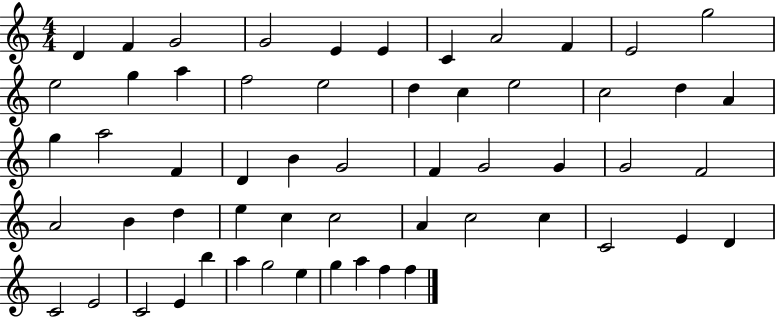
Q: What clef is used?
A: treble